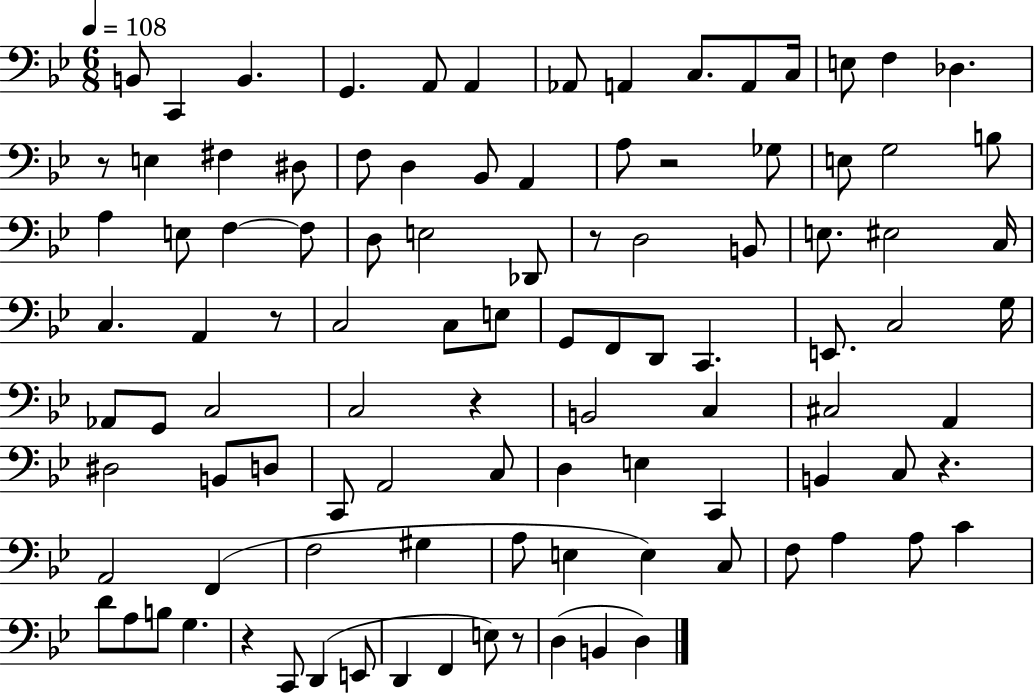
B2/e C2/q B2/q. G2/q. A2/e A2/q Ab2/e A2/q C3/e. A2/e C3/s E3/e F3/q Db3/q. R/e E3/q F#3/q D#3/e F3/e D3/q Bb2/e A2/q A3/e R/h Gb3/e E3/e G3/h B3/e A3/q E3/e F3/q F3/e D3/e E3/h Db2/e R/e D3/h B2/e E3/e. E#3/h C3/s C3/q. A2/q R/e C3/h C3/e E3/e G2/e F2/e D2/e C2/q. E2/e. C3/h G3/s Ab2/e G2/e C3/h C3/h R/q B2/h C3/q C#3/h A2/q D#3/h B2/e D3/e C2/e A2/h C3/e D3/q E3/q C2/q B2/q C3/e R/q. A2/h F2/q F3/h G#3/q A3/e E3/q E3/q C3/e F3/e A3/q A3/e C4/q D4/e A3/e B3/e G3/q. R/q C2/e D2/q E2/e D2/q F2/q E3/e R/e D3/q B2/q D3/q